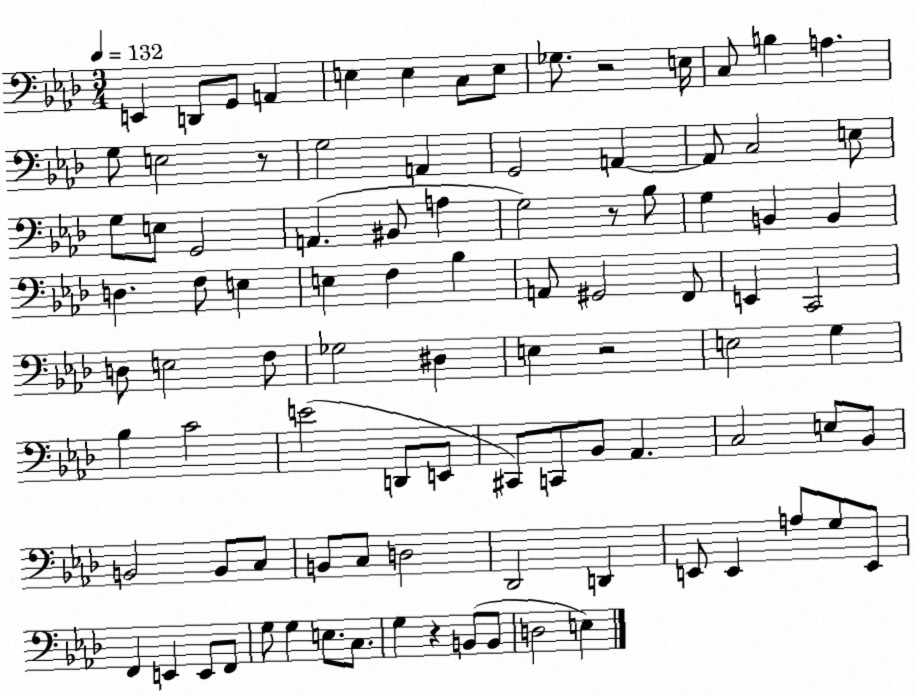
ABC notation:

X:1
T:
M:3/4
L:1/8
Q:1/4=132
K:Ab clef=bass
=E,,2 =D,, G,, =A,,2 | =E,2 =E,2 C, =E, | _G,3/2 z4 =E,/2 | C, =B,2 =A,3 |
G, =E,4 z | G,4 =A,,2 | G,,4 =A,,2- | =A,, C,4 =E, |
G, =E, G,,4 | (=A,,3 ^B,, =A,2 | G,4) z B, | G,2 =B,,2 =B,,2 |
=D,3 F, =E,2 | =E,2 F,2 B,2 | =A,, ^G,,4 F,, | =E,,2 C,,4 |
=D, =E,4 F, | _G,4 ^D,2 | =E,2 z4 | =E,4 G,2 |
B,2 C4 | (=E4 =D,, =E,, | ^C,,) =C,, B,, A,,3 | C,4 =E, B,, |
=B,,4 =B,, C, | =B,, C, =D,4 | D,,4 =D,,2 | =E,, =E,,2 =A, G, =E,, |
F,,2 =E,,2 =E,, F,, | G, G,2 =E,3/2 C,3/2 | G,2 z2 (=B,, =B,, | =D,4 =E,2) |]